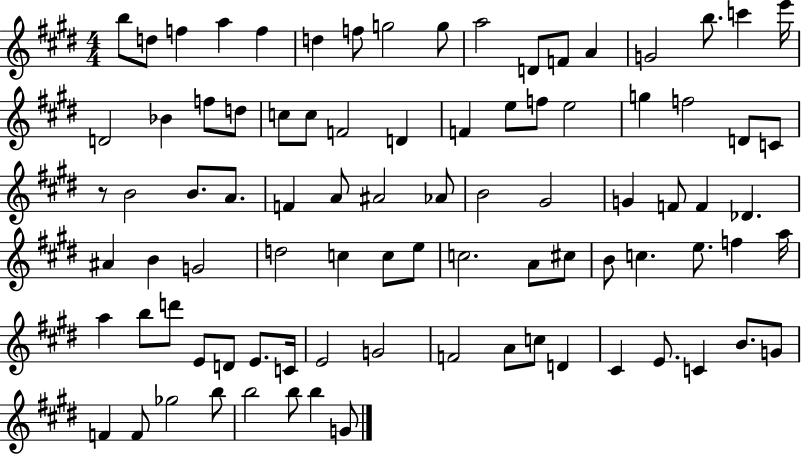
B5/e D5/e F5/q A5/q F5/q D5/q F5/e G5/h G5/e A5/h D4/e F4/e A4/q G4/h B5/e. C6/q E6/s D4/h Bb4/q F5/e D5/e C5/e C5/e F4/h D4/q F4/q E5/e F5/e E5/h G5/q F5/h D4/e C4/e R/e B4/h B4/e. A4/e. F4/q A4/e A#4/h Ab4/e B4/h G#4/h G4/q F4/e F4/q Db4/q. A#4/q B4/q G4/h D5/h C5/q C5/e E5/e C5/h. A4/e C#5/e B4/e C5/q. E5/e. F5/q A5/s A5/q B5/e D6/e E4/e D4/e E4/e. C4/s E4/h G4/h F4/h A4/e C5/e D4/q C#4/q E4/e. C4/q B4/e. G4/e F4/q F4/e Gb5/h B5/e B5/h B5/e B5/q G4/e